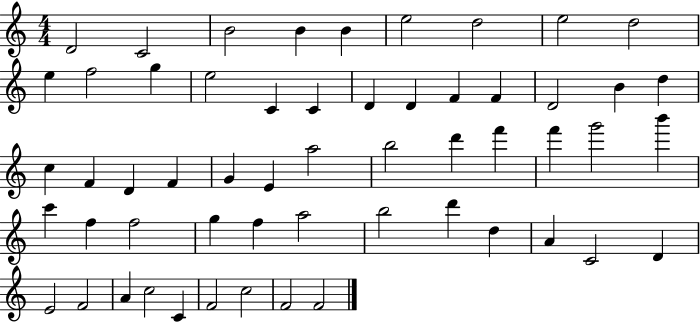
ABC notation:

X:1
T:
M:4/4
L:1/8
K:C
D4 C4 | B4 B2 B2 | e4 d4 | e4 d4 |
e2 f4 g2 | e4 C2 C2 | D2 D2 F2 F2 | D4 B2 d2 |
c2 F2 D2 F2 | G2 E2 a4 | b4 d'2 f'2 | f'2 g'4 b'2 |
c'2 f2 f4 | g2 f2 a4 | b4 d'2 d2 | A2 C4 D2 |
E4 F4 | A2 c4 C2 | F4 c4 | F4 F4 |]